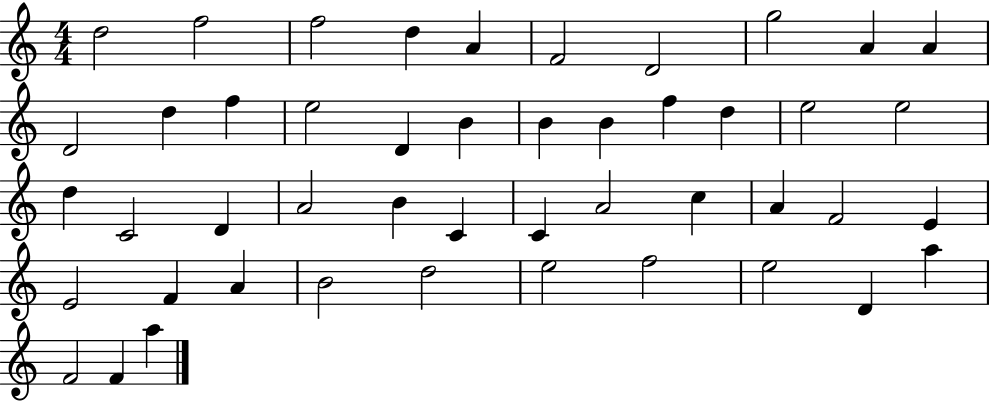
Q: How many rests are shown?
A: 0